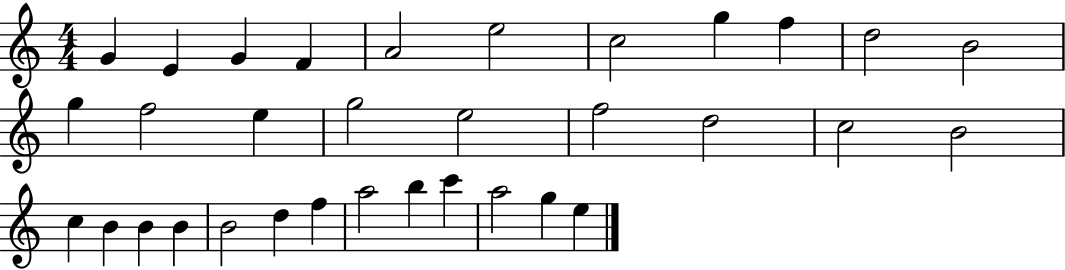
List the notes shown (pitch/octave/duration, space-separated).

G4/q E4/q G4/q F4/q A4/h E5/h C5/h G5/q F5/q D5/h B4/h G5/q F5/h E5/q G5/h E5/h F5/h D5/h C5/h B4/h C5/q B4/q B4/q B4/q B4/h D5/q F5/q A5/h B5/q C6/q A5/h G5/q E5/q